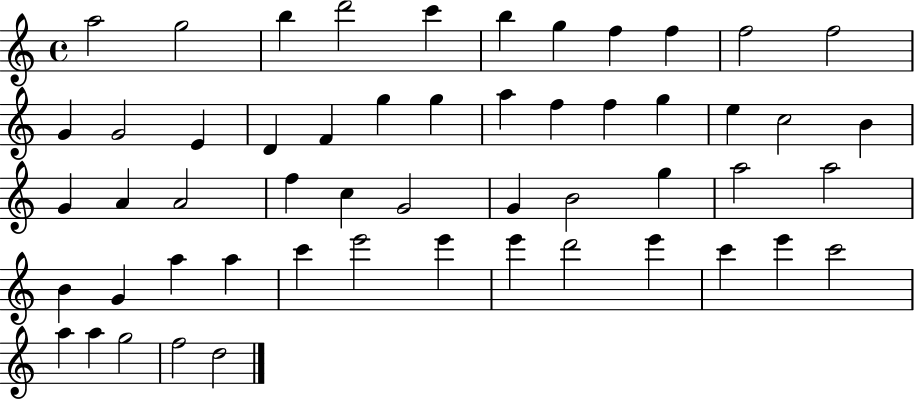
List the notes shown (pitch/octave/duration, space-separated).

A5/h G5/h B5/q D6/h C6/q B5/q G5/q F5/q F5/q F5/h F5/h G4/q G4/h E4/q D4/q F4/q G5/q G5/q A5/q F5/q F5/q G5/q E5/q C5/h B4/q G4/q A4/q A4/h F5/q C5/q G4/h G4/q B4/h G5/q A5/h A5/h B4/q G4/q A5/q A5/q C6/q E6/h E6/q E6/q D6/h E6/q C6/q E6/q C6/h A5/q A5/q G5/h F5/h D5/h